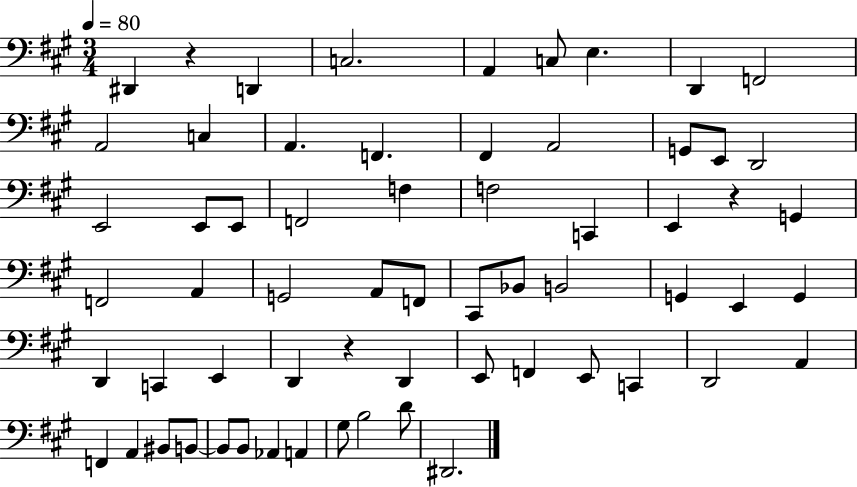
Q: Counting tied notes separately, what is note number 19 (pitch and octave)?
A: E2